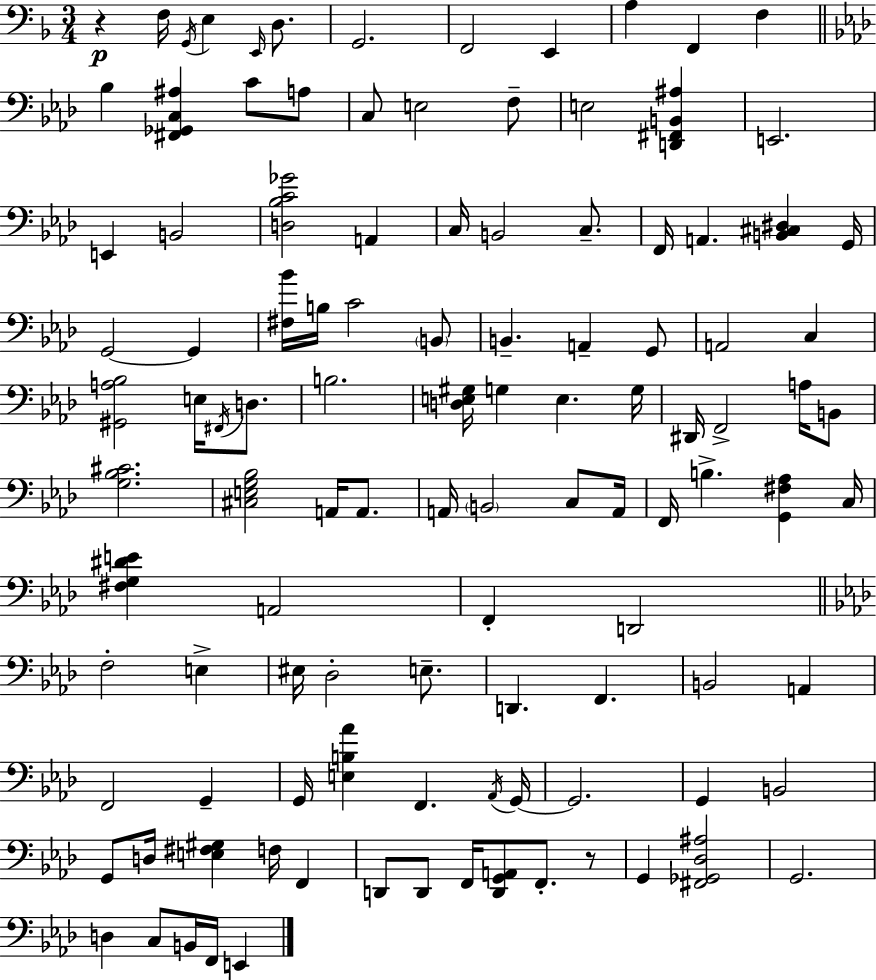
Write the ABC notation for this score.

X:1
T:
M:3/4
L:1/8
K:F clef=bass
!p!z2 F,/2 {/G,,/2} E,2 {E,,/2} D,3/2 | G,,6 | F,,4 E,,2 | A,2 F,,2 F,2 ||
K:Fm clef=bass
B,2 [^F,,_G,,C,^A,]2 C =A, | C, =E,4 !tenuto!F, | =E,4 [=D,,^F,,=B,,^A,]2 | =E,,6 |
=E,,2 =B,,4 | [=D,B,C_G]4 =A,,2 | C,/2 =B,,4 !tenuto!C,3/2 | F,,/2 =A,,3 [=B,,^C,^D,]2 G,,/2 |
G,,4- G,,2 | [^F,B]/2 =B,/2 C4 =B,, | !tenuto!=B,,3 !tenuto!=A,,2 G,, | =A,,4 C,2 |
[^G,,=A,B,]4 =E,/2 {/^F,,/2} =D,3/2 | =B,6 | [=D,=E,^G,]/2 =G,2 =E,3 =G,/2 | ^D,,/2 !accent!F,,4 =A,/2 =B,, |
[G,B,^C]6 | [^C,=E,G,B,]4 =A,,/2 =A,,3/2 | =A,,/2 =B,,4 C, =A,,/2 | F,,/2 !accent!=B,3 [G,,^F,A,]2 C,/2 |
[^F,G,^D=E]2 =A,,4 | .F,,2 =D,,4 ||
K:Fm clef=bass
.F,4 !accent!=E,2 | ^E,/2 .D,4 !tenuto!=E,3/2 | =D,,3 F,,3 | =B,,4 =A,,2 |
F,,4 !tenuto!G,,2 | G,,/2 [=E,=B,A]2 F,,3 {/A,,/2} G,,/2- | G,,6 | G,,2 =B,,4 |
G,, =D,/2 [=E,^F,^G,]2 =F,/2 =F,,2 | =D,, =D,, F,,/2 [=D,,G,,=A,,] .F,,3/2 z | G,,2 [^F,,_G,,D,^A,]4 | G,,6 |
=D,2 C, =B,,/2 F,,/2 =E,,2 |]